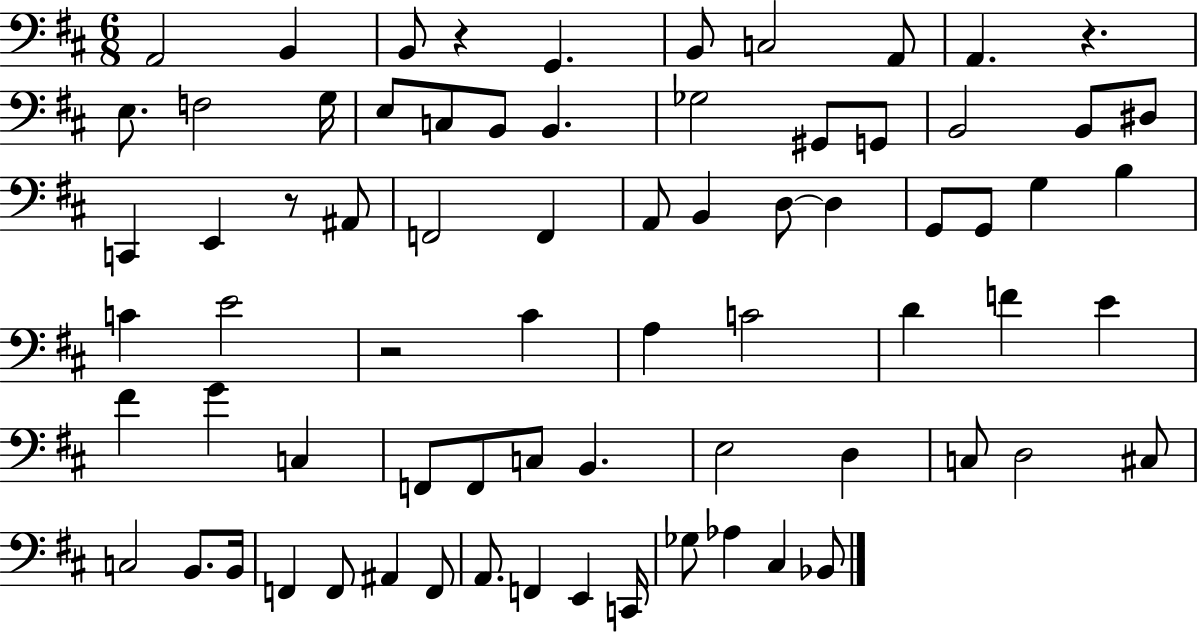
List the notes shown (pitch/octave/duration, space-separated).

A2/h B2/q B2/e R/q G2/q. B2/e C3/h A2/e A2/q. R/q. E3/e. F3/h G3/s E3/e C3/e B2/e B2/q. Gb3/h G#2/e G2/e B2/h B2/e D#3/e C2/q E2/q R/e A#2/e F2/h F2/q A2/e B2/q D3/e D3/q G2/e G2/e G3/q B3/q C4/q E4/h R/h C#4/q A3/q C4/h D4/q F4/q E4/q F#4/q G4/q C3/q F2/e F2/e C3/e B2/q. E3/h D3/q C3/e D3/h C#3/e C3/h B2/e. B2/s F2/q F2/e A#2/q F2/e A2/e. F2/q E2/q C2/s Gb3/e Ab3/q C#3/q Bb2/e